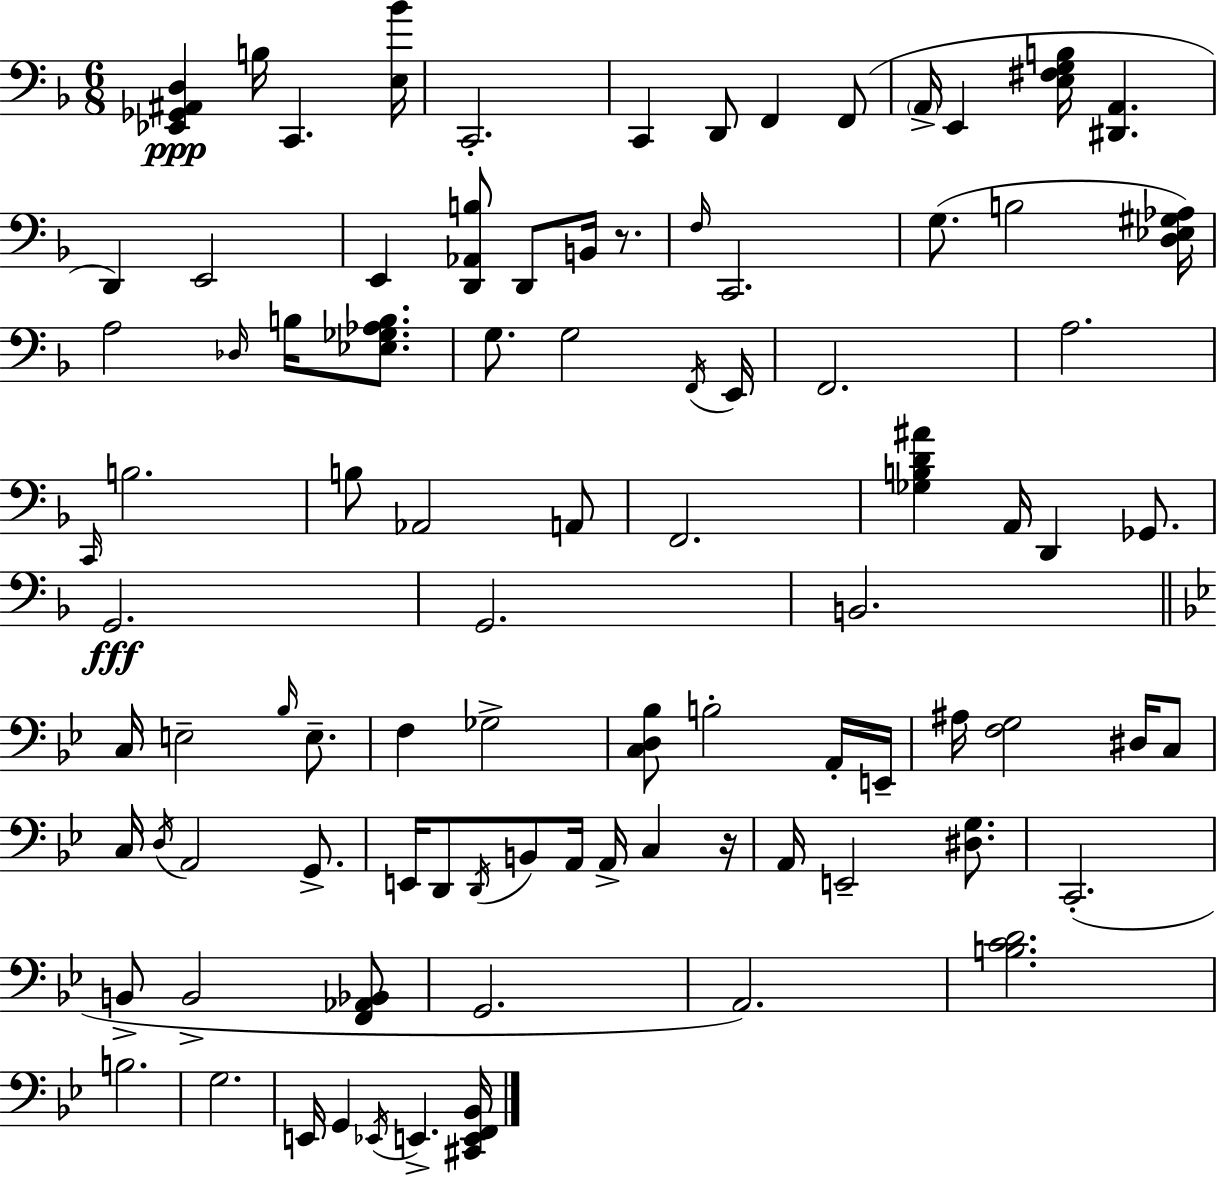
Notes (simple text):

[Eb2,Gb2,A#2,D3]/q B3/s C2/q. [E3,Bb4]/s C2/h. C2/q D2/e F2/q F2/e A2/s E2/q [E3,F#3,G3,B3]/s [D#2,A2]/q. D2/q E2/h E2/q [D2,Ab2,B3]/e D2/e B2/s R/e. {F3/s} C2/h. G3/e. B3/h [D3,Eb3,G#3,Ab3]/s A3/h {Db3/s} B3/s [Eb3,Gb3,Ab3,B3]/e. G3/e. G3/h {F2/s} E2/s F2/h. A3/h. {C2/s} B3/h. B3/e Ab2/h A2/e F2/h. [Gb3,B3,D4,A#4]/q A2/s D2/q Gb2/e. G2/h. G2/h. B2/h. C3/s E3/h {Bb3/s} E3/e. F3/q Gb3/h [C3,D3,Bb3]/e B3/h A2/s E2/s A#3/s [F3,G3]/h D#3/s C3/e C3/s {D3/s} A2/h G2/e. E2/s D2/e {D2/s} B2/e A2/s A2/s C3/q R/s A2/s E2/h [D#3,G3]/e. C2/h. B2/e B2/h [F2,Ab2,Bb2]/e G2/h. A2/h. [B3,C4,D4]/h. B3/h. G3/h. E2/s G2/q {Eb2/s} E2/q. [C#2,E2,F2,Bb2]/s